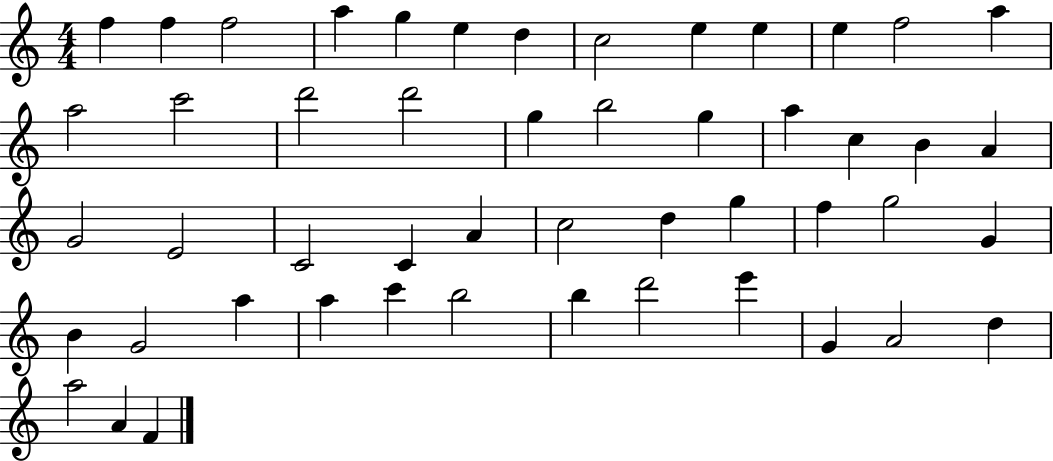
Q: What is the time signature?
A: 4/4